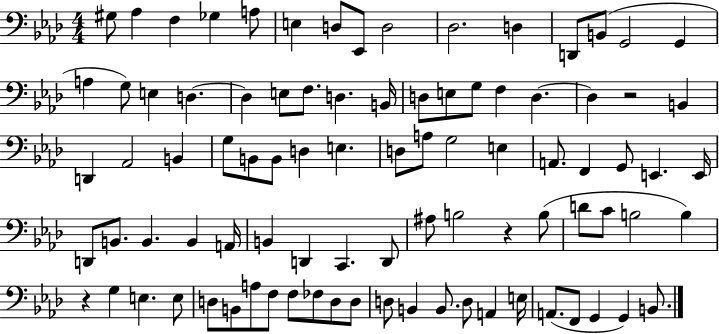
X:1
T:
M:4/4
L:1/8
K:Ab clef=bass
^G, A,2 F,2 _G,2 =A, | =E,2 =D, _E,, =D,4 | D,6 =D,2 | =D,, (=B,, G,,4 G,,2 |
=A,2 G,) =E,2 =D,3- | =D,2 =E, F,3/2 =D,3 =B,,/2 | =D, =E, G, F,2 =D,3- | =D,2 z4 =B,,2 |
=D,,2 A,,4 =B,,2 | G, =B,, =B,, =D,2 =E,3 | =D, =A, G,4 =E,2 | =A,,3/2 F,,2 G,, =E,,3 =E,,/2 |
=D,, =B,,3/2 =B,,3 =B,,2 =A,,/2 | =B,,2 =D,,2 C,,3 =D,, | ^A, =B,4 z2 (=B, | =D C =B,4 =B,2) |
z2 G,2 =E,3 =E, | =D, =B,, =A, F, F, _F, =D, =D, | =D, =B,,2 =B,,3/2 =D, =A,,2 =E,/2 | (=A,,3/2 F,, G,,2 G,,2) =B,,3/2 |]